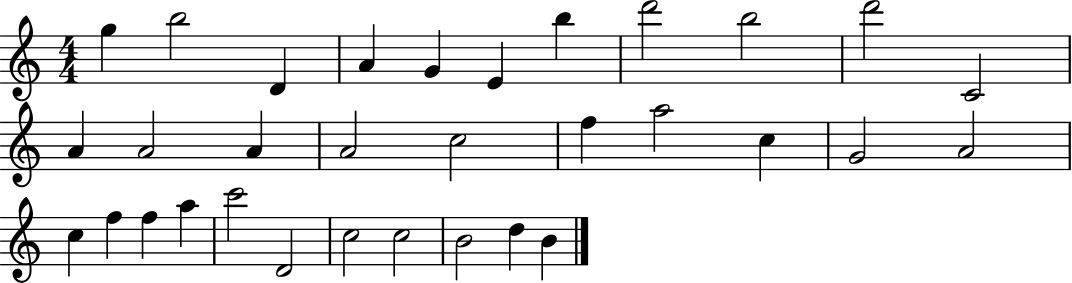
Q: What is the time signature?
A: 4/4